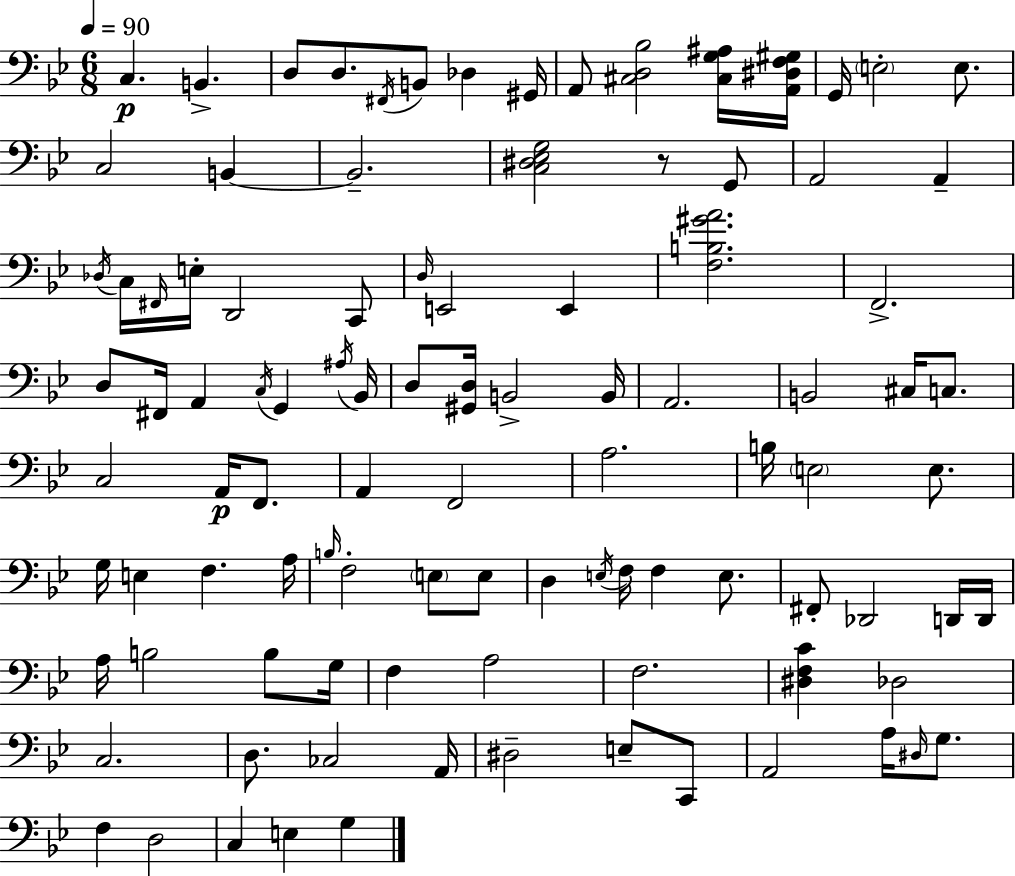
C3/q. B2/q. D3/e D3/e. {F#2/s} B2/e Db3/q G#2/s A2/e [C#3,D3,Bb3]/h [C#3,G3,A#3]/s [A2,D#3,F3,G#3]/s G2/s E3/h E3/e. C3/h B2/q B2/h. [C3,D#3,Eb3,G3]/h R/e G2/e A2/h A2/q {Db3/s} C3/s {F#2/s} E3/s D2/h C2/e {D3/s} E2/h E2/q [F3,B3,G#4,A4]/h. F2/h. D3/e F#2/s A2/q {C3/s} G2/q {A#3/s} Bb2/s D3/e [G#2,D3]/s B2/h B2/s A2/h. B2/h C#3/s C3/e. C3/h A2/s F2/e. A2/q F2/h A3/h. B3/s E3/h E3/e. G3/s E3/q F3/q. A3/s {B3/s} F3/h E3/e E3/e D3/q {E3/s} F3/s F3/q E3/e. F#2/e Db2/h D2/s D2/s A3/s B3/h B3/e G3/s F3/q A3/h F3/h. [D#3,F3,C4]/q Db3/h C3/h. D3/e. Cb3/h A2/s D#3/h E3/e C2/e A2/h A3/s {D#3/s} G3/e. F3/q D3/h C3/q E3/q G3/q